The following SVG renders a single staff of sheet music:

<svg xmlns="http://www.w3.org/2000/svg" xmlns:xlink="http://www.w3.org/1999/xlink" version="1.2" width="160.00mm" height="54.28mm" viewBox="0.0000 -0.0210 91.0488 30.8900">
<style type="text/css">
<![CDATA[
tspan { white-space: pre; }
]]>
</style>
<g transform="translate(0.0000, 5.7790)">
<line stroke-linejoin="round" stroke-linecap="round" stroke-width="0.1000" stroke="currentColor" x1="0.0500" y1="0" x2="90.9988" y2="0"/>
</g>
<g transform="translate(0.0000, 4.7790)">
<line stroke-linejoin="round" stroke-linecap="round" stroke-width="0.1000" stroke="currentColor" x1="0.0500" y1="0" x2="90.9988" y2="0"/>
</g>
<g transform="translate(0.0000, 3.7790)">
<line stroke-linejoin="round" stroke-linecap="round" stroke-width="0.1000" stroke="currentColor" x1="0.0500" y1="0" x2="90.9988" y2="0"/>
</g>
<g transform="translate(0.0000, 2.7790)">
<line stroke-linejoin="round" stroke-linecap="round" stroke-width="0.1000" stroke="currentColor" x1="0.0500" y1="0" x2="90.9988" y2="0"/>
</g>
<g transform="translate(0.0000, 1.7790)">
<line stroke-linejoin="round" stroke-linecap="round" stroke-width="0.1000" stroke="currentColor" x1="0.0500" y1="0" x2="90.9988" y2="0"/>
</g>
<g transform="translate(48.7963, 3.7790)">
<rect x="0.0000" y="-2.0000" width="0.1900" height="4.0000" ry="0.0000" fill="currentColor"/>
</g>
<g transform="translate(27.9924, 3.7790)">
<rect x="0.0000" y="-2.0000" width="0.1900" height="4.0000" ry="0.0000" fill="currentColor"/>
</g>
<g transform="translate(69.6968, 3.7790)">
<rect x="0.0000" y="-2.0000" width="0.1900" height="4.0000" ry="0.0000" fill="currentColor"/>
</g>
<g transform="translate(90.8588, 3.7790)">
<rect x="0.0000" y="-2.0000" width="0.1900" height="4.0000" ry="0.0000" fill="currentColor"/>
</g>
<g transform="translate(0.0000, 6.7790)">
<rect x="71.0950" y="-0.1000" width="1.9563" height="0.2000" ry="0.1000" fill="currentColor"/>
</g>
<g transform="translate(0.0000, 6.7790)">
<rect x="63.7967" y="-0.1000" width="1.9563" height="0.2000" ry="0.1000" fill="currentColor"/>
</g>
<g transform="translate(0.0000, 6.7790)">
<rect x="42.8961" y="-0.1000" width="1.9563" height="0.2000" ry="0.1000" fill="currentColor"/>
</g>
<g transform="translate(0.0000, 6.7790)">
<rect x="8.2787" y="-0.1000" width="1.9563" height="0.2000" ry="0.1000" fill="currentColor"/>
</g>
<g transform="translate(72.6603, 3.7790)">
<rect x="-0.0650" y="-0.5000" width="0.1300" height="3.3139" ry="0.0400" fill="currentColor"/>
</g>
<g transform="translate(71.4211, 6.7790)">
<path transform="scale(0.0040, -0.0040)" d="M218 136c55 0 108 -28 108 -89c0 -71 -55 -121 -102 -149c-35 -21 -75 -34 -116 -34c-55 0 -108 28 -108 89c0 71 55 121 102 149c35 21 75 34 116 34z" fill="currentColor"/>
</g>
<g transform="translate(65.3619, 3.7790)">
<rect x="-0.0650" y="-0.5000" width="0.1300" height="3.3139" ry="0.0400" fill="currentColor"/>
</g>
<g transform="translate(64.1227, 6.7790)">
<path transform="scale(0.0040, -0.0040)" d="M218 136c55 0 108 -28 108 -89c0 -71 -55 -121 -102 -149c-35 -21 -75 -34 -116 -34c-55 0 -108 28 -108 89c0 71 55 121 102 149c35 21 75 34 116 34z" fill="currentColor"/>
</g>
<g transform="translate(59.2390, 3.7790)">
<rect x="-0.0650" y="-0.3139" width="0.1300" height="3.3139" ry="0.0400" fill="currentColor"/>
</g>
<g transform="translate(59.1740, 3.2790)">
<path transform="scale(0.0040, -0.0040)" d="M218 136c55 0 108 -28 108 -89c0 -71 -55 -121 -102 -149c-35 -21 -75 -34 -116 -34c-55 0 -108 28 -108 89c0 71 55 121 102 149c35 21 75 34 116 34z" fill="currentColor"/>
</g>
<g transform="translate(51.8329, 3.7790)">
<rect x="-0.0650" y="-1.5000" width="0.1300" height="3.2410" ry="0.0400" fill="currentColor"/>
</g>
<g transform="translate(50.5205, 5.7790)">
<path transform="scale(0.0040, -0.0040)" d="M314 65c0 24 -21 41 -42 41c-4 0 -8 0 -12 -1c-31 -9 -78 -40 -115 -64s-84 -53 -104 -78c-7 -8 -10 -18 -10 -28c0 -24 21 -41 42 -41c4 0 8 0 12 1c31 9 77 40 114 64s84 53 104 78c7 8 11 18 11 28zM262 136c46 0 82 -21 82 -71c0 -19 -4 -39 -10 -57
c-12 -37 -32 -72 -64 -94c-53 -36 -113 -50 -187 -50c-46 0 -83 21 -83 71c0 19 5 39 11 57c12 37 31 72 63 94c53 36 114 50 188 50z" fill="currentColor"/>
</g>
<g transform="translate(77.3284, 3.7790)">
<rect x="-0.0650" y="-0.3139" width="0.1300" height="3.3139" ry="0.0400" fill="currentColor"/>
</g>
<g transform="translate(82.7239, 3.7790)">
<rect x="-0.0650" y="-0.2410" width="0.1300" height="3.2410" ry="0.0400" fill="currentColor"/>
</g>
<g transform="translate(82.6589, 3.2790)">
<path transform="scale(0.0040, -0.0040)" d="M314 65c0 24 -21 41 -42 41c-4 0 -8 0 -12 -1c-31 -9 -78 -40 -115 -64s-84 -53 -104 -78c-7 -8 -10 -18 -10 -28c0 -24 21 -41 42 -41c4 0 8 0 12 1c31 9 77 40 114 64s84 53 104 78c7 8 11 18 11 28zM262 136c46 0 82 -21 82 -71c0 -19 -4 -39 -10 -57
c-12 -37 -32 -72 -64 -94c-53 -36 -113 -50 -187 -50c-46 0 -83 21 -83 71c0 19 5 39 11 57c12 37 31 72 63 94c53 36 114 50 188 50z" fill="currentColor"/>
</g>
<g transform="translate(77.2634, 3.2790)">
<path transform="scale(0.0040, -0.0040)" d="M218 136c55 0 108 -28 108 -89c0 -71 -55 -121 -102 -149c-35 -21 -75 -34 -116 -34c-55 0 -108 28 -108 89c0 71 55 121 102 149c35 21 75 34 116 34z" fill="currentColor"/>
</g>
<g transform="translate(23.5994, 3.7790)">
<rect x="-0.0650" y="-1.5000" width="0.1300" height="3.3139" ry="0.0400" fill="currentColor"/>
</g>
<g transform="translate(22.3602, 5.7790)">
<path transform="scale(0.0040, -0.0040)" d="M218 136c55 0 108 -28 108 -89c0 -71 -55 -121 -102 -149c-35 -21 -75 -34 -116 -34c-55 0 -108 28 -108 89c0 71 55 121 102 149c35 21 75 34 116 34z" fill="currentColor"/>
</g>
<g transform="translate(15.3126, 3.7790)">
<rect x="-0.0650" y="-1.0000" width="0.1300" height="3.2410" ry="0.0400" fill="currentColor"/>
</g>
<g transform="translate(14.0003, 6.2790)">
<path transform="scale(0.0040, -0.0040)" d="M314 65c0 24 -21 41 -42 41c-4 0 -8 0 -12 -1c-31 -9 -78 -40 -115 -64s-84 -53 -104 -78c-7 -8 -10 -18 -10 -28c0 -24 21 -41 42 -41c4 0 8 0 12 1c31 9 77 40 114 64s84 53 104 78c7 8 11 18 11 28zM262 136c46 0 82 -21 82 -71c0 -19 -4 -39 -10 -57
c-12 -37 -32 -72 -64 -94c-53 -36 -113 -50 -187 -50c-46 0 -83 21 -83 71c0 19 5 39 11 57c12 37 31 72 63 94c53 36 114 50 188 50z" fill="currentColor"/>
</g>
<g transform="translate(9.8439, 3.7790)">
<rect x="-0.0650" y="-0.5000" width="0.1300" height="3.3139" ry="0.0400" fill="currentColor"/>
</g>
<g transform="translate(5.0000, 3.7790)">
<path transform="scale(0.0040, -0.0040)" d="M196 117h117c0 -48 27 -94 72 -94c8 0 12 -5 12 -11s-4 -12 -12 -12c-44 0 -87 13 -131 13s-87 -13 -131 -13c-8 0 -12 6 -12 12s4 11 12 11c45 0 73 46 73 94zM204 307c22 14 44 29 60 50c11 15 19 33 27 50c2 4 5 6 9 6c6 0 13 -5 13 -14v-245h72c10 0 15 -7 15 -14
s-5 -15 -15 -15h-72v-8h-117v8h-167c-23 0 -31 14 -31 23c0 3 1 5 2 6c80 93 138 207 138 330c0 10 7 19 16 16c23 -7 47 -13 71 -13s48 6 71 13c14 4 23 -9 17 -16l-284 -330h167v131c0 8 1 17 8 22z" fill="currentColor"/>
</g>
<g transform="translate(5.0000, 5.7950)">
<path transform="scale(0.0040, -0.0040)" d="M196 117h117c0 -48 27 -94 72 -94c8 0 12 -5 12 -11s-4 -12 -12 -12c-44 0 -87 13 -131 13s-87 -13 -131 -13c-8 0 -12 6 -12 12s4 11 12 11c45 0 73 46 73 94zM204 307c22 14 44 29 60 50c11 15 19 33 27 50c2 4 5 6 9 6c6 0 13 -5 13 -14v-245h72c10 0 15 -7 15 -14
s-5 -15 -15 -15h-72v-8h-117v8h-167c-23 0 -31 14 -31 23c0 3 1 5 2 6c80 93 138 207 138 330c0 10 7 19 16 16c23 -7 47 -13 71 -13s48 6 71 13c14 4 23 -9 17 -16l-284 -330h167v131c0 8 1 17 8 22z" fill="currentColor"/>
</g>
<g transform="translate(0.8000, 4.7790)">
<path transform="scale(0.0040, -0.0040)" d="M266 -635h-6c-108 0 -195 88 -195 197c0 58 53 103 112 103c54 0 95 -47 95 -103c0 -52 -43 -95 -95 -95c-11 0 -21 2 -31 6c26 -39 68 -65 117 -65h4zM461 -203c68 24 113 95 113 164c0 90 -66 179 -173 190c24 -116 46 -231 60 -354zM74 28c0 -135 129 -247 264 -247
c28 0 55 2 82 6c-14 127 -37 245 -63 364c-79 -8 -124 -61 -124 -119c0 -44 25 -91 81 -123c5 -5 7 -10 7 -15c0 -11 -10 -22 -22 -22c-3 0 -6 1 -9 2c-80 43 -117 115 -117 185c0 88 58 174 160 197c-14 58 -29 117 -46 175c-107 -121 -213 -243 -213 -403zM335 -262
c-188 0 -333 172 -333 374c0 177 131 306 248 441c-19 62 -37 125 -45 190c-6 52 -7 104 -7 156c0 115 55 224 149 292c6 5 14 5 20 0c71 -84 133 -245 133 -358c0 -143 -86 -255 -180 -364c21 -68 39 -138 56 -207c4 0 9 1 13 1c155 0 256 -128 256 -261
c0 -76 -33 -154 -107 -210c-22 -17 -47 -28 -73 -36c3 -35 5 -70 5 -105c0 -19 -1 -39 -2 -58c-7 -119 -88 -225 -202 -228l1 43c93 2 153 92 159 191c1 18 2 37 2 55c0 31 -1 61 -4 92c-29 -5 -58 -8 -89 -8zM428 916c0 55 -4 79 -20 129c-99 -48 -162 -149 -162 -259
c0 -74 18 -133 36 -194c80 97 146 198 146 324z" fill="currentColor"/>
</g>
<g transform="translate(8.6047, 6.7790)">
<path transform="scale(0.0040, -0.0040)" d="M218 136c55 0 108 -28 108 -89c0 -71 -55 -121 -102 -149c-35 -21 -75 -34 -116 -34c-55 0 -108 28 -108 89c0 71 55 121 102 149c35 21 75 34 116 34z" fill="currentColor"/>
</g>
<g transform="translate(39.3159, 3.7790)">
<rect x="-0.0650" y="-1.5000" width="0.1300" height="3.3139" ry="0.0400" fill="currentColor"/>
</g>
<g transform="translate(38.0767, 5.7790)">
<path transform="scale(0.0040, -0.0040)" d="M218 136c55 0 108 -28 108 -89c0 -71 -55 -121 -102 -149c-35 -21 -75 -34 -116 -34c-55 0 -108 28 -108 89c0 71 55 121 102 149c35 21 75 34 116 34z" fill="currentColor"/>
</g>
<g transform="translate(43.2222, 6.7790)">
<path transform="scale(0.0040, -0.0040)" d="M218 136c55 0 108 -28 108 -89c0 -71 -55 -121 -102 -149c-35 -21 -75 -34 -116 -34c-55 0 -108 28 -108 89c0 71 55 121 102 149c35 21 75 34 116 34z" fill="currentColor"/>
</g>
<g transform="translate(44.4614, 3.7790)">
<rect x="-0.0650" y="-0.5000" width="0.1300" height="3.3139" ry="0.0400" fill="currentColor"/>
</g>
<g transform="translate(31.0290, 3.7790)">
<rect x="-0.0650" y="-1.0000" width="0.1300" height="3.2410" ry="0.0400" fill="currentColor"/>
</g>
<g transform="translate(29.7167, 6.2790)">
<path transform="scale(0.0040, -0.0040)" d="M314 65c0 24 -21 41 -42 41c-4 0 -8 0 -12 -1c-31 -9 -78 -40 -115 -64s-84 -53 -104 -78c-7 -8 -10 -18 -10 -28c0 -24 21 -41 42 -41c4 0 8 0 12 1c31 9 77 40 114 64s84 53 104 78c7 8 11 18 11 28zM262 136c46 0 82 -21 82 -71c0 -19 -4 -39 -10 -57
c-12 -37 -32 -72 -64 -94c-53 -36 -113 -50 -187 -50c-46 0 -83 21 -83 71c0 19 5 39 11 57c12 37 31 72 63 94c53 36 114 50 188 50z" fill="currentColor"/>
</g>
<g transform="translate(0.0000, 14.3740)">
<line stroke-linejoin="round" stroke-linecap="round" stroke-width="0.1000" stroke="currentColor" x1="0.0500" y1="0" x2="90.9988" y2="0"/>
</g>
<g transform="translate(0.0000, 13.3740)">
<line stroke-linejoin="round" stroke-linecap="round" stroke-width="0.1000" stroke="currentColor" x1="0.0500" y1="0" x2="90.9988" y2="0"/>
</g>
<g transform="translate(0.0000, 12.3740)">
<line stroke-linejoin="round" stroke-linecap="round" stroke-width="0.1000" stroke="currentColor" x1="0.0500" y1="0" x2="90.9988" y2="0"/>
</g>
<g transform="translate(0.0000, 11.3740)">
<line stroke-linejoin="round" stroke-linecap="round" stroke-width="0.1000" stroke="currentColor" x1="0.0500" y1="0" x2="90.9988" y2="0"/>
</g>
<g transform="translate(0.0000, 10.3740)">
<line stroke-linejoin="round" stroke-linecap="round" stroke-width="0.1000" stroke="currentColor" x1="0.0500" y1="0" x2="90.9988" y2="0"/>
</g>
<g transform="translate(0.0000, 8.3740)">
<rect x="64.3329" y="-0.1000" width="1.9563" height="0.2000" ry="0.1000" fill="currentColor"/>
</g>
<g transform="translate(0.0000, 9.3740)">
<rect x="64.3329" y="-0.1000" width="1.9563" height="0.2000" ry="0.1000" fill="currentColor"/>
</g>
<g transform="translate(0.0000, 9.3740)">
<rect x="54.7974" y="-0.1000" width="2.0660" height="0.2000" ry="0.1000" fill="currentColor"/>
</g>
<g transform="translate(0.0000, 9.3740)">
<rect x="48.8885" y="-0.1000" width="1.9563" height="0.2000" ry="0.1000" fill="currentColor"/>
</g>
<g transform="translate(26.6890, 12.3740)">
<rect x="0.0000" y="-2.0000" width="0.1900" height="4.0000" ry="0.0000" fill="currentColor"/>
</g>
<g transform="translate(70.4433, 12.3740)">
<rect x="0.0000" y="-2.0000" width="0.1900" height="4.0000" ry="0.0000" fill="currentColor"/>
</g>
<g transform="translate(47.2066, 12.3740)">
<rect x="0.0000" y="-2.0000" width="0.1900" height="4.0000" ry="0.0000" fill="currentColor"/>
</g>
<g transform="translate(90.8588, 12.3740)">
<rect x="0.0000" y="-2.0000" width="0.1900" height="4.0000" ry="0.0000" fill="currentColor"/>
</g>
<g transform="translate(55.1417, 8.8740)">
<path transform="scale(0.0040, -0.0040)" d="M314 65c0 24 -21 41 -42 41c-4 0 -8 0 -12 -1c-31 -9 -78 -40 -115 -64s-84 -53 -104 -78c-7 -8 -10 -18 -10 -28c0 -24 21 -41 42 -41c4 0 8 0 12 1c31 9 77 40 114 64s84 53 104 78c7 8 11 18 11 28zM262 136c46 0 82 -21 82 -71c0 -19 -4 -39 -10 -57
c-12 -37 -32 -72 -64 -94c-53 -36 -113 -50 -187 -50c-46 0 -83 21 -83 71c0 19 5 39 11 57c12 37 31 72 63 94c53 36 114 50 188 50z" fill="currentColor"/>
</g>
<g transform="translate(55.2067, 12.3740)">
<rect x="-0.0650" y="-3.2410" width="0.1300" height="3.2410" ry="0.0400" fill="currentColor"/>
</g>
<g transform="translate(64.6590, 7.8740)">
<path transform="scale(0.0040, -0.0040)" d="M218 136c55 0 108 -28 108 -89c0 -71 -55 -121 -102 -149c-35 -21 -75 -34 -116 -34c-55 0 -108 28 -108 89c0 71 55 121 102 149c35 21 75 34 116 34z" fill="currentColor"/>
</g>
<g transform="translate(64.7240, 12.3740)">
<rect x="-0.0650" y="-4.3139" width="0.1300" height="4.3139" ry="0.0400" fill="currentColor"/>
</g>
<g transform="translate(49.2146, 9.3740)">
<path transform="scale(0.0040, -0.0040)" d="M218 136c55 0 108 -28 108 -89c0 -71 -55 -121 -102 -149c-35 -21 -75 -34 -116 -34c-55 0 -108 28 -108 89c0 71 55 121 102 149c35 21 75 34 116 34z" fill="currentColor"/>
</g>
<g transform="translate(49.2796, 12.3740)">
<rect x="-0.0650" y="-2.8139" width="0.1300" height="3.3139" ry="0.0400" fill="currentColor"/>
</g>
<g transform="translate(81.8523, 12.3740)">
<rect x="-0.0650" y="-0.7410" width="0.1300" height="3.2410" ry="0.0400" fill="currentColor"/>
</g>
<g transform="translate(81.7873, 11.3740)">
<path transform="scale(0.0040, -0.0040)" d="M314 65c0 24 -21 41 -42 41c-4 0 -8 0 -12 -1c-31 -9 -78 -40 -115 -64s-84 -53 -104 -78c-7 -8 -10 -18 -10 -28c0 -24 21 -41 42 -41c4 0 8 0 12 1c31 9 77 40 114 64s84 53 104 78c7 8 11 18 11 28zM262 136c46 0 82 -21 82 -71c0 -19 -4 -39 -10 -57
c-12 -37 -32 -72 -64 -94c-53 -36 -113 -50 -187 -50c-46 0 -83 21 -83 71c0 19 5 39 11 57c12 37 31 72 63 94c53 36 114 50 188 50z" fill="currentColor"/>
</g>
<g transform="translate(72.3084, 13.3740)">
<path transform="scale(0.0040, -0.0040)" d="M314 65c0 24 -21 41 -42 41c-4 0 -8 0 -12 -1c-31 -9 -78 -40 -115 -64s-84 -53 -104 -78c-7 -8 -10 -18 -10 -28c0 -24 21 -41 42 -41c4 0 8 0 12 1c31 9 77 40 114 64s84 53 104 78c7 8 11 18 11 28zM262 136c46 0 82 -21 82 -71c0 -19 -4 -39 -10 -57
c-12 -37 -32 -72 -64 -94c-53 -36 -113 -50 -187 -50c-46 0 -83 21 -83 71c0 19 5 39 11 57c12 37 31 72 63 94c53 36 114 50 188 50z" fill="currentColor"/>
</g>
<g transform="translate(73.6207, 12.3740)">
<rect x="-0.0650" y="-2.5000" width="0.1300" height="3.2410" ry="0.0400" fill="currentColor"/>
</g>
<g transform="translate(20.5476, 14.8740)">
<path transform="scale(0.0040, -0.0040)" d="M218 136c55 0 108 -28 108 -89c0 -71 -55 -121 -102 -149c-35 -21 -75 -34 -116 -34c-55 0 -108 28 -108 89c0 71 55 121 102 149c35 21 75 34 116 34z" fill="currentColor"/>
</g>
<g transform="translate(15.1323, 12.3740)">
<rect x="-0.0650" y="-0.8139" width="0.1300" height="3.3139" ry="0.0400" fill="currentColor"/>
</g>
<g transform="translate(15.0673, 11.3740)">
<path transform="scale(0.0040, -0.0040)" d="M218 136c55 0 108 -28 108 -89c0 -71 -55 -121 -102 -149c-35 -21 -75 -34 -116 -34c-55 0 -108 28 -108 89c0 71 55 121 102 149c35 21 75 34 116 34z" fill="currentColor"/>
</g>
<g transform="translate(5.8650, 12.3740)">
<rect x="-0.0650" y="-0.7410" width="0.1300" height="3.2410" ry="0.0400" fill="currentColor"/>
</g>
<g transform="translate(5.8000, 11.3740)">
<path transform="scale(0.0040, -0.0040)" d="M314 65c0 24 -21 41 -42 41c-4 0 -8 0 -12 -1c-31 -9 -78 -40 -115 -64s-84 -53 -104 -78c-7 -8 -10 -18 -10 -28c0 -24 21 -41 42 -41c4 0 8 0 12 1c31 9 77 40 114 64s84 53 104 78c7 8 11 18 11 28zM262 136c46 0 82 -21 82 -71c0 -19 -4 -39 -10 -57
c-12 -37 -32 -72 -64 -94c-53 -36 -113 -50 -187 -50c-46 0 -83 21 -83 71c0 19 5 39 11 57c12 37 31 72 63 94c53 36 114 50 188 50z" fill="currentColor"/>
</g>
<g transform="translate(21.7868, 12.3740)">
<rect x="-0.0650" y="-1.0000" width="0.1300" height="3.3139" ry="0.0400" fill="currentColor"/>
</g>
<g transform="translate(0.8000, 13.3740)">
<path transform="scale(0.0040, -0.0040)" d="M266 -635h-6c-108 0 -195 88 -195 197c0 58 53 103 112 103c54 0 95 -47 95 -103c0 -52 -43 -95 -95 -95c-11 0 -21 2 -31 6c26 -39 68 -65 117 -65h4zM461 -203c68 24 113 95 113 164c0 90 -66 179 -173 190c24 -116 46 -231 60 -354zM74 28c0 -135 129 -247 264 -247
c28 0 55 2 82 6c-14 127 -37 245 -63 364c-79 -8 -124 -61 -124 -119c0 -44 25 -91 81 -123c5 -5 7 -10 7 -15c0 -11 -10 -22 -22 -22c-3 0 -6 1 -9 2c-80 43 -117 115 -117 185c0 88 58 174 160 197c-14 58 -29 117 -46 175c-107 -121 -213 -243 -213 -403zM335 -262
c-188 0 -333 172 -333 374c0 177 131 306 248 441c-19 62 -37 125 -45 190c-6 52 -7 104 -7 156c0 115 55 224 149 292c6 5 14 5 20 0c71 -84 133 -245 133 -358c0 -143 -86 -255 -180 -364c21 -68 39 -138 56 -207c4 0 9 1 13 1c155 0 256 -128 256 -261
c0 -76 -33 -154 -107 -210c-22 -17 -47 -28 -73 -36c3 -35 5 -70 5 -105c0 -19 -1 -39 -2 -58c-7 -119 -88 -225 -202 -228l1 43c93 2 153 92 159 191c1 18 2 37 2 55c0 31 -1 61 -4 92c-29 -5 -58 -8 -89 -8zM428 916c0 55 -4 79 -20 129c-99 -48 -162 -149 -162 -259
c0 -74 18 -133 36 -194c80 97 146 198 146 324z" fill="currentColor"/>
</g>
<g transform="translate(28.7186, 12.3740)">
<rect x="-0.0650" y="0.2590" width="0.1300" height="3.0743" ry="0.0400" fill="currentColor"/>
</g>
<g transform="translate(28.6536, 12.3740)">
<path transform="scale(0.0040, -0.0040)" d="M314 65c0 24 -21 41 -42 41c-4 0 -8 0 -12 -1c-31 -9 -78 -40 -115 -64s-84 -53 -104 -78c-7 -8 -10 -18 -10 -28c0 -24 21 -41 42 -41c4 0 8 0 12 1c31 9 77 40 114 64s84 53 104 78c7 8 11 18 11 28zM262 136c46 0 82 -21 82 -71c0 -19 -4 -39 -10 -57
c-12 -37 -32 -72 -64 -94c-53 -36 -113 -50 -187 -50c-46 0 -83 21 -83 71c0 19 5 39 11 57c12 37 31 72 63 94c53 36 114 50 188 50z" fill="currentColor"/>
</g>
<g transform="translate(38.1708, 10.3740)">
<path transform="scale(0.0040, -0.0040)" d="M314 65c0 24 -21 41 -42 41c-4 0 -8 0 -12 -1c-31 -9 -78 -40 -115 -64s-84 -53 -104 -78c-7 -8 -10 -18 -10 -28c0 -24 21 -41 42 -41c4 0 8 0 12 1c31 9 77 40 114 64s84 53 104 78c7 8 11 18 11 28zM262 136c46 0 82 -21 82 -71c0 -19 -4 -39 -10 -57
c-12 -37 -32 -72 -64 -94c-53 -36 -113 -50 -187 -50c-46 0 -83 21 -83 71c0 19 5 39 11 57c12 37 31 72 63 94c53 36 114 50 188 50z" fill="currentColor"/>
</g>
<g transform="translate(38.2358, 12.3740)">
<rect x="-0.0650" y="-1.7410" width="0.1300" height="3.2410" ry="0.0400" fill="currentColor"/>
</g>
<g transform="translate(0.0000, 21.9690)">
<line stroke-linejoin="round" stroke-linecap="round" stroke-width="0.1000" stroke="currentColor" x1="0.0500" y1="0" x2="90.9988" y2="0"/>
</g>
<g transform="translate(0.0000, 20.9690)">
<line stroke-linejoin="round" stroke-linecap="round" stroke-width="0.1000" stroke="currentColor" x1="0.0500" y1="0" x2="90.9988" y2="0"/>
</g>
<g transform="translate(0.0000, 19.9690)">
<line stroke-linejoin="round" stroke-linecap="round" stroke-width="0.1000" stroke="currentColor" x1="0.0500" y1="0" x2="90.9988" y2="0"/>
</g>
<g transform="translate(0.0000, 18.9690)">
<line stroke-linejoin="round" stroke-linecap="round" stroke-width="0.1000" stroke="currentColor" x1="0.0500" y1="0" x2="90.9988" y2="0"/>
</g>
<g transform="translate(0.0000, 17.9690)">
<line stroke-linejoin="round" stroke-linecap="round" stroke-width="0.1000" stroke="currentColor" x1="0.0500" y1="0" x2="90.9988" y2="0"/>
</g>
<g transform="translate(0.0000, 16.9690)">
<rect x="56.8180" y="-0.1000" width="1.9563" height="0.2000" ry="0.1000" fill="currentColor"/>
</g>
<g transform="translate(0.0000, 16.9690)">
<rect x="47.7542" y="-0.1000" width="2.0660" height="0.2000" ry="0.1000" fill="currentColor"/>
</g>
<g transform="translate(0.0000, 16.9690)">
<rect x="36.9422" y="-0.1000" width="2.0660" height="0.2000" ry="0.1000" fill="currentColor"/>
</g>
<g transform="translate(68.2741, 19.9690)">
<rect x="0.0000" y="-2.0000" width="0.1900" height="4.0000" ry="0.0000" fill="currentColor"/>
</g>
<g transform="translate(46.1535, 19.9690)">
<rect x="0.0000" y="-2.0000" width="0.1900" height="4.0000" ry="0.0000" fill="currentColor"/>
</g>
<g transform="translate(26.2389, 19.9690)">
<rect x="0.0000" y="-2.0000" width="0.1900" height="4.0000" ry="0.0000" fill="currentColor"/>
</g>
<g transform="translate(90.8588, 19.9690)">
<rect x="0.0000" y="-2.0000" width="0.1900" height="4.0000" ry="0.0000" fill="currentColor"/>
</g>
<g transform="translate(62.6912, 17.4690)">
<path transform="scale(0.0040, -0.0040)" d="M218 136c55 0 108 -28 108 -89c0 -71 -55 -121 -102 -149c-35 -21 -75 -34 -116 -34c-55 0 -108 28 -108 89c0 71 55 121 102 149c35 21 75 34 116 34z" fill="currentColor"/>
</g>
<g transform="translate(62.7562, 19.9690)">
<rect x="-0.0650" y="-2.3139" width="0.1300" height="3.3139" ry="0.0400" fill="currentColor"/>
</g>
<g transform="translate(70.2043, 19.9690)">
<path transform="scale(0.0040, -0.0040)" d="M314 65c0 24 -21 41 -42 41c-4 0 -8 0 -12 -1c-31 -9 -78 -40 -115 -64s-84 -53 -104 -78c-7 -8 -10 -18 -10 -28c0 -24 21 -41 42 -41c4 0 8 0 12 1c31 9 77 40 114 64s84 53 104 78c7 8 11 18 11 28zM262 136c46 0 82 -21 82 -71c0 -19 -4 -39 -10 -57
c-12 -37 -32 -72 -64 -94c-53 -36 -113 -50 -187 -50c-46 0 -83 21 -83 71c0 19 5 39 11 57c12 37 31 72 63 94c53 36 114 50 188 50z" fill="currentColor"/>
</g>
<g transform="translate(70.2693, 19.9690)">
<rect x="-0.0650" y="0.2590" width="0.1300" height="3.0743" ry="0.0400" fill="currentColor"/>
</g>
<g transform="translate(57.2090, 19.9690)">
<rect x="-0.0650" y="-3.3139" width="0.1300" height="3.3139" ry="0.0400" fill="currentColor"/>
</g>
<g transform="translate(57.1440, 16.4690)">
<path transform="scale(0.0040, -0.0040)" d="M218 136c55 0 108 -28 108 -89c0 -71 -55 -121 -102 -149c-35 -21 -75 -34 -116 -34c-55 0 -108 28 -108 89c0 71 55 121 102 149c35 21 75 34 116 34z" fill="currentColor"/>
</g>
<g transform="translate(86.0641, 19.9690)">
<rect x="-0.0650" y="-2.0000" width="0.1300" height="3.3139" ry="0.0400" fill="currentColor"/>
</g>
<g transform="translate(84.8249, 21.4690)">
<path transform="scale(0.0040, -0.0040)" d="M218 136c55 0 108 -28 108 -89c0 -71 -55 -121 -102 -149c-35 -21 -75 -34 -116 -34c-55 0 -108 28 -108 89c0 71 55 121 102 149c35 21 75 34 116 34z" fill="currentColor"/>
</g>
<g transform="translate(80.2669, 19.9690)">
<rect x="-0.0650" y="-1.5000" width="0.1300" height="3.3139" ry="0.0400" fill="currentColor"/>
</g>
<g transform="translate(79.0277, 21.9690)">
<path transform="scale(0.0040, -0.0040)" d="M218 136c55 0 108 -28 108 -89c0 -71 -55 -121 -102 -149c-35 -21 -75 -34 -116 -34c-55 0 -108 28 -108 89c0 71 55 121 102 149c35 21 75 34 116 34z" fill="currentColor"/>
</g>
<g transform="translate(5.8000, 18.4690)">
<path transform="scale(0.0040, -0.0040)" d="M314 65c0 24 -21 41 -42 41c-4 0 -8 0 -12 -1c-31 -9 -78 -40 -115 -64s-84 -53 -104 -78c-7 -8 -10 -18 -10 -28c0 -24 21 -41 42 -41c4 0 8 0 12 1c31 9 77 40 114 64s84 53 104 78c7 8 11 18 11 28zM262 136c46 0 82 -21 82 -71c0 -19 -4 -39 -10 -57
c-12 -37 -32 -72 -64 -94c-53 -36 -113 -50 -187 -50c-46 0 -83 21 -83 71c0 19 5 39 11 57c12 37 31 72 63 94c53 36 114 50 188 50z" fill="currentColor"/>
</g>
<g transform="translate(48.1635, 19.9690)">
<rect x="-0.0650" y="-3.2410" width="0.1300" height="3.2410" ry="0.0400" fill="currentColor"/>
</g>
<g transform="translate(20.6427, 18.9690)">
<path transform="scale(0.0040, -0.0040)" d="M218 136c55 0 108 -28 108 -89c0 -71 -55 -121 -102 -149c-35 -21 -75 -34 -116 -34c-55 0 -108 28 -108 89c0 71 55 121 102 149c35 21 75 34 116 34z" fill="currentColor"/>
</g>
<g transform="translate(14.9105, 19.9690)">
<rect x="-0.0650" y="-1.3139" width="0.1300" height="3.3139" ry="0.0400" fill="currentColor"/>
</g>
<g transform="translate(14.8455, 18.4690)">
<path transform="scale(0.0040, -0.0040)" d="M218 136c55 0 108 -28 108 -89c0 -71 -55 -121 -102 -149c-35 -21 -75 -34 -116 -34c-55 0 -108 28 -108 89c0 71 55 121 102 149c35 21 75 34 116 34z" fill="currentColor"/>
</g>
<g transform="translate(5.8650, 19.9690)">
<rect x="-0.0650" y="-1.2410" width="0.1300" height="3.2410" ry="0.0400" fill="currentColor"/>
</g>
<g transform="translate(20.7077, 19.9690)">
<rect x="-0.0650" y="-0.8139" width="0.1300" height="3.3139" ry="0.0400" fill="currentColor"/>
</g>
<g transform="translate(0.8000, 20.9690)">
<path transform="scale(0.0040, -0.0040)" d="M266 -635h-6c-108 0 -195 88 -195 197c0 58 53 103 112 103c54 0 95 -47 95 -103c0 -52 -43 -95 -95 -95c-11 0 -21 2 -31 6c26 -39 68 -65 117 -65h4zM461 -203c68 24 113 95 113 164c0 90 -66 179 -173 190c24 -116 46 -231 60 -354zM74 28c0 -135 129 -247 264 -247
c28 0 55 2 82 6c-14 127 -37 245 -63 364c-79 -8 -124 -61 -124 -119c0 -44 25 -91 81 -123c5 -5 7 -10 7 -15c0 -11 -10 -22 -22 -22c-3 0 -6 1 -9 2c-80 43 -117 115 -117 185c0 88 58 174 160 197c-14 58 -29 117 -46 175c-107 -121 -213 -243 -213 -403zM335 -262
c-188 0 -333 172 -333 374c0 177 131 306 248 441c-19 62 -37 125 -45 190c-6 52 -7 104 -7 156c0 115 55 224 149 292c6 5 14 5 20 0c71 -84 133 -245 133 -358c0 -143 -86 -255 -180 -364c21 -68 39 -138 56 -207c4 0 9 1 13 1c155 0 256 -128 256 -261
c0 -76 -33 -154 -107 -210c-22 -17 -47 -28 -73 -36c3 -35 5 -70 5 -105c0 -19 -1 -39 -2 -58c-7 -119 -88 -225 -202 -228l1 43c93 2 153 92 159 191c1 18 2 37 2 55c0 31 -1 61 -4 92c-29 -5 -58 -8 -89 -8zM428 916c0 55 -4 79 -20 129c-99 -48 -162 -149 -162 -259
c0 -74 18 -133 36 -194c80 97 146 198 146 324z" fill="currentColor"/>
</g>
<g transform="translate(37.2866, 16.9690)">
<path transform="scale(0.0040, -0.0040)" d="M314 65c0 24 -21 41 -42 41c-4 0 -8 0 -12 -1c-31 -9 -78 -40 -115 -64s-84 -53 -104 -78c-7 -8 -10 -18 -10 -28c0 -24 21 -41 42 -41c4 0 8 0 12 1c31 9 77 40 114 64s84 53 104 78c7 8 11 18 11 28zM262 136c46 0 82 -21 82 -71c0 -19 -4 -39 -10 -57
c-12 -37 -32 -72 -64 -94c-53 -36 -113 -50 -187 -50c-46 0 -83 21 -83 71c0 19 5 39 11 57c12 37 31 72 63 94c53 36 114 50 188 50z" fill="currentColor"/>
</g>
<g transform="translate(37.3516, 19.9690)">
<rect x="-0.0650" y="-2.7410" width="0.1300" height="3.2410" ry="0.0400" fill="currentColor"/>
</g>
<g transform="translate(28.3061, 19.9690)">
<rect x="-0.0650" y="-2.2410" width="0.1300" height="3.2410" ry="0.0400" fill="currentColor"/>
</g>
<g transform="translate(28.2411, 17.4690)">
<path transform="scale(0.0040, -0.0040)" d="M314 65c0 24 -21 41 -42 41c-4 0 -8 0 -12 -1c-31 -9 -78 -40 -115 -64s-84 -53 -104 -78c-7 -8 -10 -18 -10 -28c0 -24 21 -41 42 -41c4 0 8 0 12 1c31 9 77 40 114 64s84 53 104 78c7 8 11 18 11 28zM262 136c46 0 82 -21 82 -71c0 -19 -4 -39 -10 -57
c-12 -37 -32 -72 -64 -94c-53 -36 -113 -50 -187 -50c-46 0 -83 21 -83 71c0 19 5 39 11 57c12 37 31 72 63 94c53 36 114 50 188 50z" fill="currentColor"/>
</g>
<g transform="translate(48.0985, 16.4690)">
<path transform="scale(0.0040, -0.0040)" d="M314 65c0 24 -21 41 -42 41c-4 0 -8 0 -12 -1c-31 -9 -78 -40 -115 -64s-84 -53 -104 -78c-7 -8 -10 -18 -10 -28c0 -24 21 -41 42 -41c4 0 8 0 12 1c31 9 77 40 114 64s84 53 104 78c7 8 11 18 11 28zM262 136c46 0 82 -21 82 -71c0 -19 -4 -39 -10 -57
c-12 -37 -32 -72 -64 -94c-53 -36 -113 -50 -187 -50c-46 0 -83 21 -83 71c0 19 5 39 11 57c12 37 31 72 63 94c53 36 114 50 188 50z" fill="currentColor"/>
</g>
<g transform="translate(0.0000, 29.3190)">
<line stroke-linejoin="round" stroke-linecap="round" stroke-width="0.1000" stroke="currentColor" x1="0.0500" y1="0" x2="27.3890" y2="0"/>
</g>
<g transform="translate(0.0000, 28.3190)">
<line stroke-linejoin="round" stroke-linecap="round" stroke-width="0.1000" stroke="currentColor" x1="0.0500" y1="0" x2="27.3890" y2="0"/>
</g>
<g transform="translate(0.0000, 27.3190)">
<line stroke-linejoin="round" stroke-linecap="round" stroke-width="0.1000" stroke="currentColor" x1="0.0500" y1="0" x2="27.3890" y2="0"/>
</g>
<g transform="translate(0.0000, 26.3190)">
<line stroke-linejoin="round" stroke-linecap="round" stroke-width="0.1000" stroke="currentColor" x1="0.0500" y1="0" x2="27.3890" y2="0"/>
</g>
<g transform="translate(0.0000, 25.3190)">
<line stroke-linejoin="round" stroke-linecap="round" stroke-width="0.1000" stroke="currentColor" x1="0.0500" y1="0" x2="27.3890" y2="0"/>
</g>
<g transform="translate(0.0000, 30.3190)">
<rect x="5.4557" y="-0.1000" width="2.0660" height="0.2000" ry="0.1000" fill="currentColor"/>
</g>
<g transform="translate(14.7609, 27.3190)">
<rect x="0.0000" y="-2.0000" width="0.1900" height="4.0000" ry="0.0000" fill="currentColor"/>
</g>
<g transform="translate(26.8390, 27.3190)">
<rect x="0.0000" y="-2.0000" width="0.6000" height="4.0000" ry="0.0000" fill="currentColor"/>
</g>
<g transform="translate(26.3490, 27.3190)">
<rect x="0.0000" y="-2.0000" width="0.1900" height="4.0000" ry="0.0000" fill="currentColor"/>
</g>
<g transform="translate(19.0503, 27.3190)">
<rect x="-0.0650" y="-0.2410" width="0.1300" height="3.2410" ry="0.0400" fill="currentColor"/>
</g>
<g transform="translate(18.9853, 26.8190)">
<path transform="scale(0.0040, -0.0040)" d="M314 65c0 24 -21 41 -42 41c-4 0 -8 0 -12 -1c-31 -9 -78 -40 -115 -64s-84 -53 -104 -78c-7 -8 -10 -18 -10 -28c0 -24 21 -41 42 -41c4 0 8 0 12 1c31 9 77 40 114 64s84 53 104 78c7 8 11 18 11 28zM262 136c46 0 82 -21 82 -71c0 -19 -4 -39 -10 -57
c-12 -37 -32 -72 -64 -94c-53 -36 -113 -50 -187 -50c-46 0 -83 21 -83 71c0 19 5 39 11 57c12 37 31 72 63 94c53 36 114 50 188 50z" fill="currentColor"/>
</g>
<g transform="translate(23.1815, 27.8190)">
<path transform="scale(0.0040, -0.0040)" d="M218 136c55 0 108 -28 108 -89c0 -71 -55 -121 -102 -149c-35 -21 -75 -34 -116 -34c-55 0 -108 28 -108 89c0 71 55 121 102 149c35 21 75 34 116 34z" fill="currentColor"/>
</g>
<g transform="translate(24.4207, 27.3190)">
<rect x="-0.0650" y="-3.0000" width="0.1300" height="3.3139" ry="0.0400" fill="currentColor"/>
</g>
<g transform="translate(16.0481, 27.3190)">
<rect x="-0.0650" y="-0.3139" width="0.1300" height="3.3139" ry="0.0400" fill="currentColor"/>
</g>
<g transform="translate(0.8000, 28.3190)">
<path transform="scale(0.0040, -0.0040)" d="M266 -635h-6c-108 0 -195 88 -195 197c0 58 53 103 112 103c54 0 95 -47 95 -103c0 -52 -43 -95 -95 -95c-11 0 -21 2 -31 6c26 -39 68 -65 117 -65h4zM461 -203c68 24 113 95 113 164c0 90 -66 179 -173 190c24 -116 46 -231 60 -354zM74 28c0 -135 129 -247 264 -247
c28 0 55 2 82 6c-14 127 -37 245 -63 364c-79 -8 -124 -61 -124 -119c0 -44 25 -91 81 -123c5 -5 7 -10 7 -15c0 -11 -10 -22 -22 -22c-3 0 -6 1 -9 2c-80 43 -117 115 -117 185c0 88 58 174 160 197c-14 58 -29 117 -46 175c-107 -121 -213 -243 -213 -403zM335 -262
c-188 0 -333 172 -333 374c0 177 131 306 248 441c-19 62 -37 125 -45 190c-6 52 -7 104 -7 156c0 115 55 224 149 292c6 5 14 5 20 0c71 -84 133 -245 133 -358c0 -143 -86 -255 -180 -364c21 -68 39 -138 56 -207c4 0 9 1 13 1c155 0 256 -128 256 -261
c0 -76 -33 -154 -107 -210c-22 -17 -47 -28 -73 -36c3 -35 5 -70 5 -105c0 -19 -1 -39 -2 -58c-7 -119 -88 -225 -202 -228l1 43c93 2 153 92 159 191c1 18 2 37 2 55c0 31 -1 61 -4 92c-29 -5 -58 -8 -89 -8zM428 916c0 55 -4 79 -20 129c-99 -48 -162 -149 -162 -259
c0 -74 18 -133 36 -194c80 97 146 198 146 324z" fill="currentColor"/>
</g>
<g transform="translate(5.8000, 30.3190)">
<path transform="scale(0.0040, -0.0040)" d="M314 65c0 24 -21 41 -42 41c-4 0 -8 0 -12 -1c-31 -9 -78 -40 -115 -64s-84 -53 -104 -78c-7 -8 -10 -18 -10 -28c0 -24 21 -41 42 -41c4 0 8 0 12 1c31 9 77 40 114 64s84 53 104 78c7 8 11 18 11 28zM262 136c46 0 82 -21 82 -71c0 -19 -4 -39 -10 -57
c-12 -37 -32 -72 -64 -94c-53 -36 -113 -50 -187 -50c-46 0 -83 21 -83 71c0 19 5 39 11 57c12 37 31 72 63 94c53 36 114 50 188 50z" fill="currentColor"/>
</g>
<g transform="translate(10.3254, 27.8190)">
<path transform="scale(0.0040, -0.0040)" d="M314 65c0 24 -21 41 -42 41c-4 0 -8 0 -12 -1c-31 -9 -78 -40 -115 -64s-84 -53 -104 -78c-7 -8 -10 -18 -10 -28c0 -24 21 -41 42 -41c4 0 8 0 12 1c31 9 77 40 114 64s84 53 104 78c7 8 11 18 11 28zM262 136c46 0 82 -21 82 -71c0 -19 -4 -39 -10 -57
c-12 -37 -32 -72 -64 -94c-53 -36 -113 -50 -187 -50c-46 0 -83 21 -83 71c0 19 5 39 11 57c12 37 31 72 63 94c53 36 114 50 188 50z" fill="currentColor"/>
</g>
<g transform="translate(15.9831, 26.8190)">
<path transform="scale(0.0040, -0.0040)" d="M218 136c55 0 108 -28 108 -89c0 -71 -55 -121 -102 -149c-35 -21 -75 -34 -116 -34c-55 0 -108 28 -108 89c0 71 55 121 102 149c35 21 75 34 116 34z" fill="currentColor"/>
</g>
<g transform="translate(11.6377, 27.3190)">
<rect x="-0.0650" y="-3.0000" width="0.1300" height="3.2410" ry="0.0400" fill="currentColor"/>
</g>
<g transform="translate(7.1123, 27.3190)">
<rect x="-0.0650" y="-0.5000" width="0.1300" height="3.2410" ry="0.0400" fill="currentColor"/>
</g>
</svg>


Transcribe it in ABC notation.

X:1
T:
M:4/4
L:1/8
K:C
C2 D4 E2 | D4 E2 C2 | E4 c2 C2 | C2 c2 c4 |
d4 d2 D2 | B4 f4 | a2 b4 d'2 | G4 d4 |
e4 e2 d2 | g4 a4 | b4 b2 g2 | B4 E2 F2 |
C4 A4 | c2 c4 A2 |]